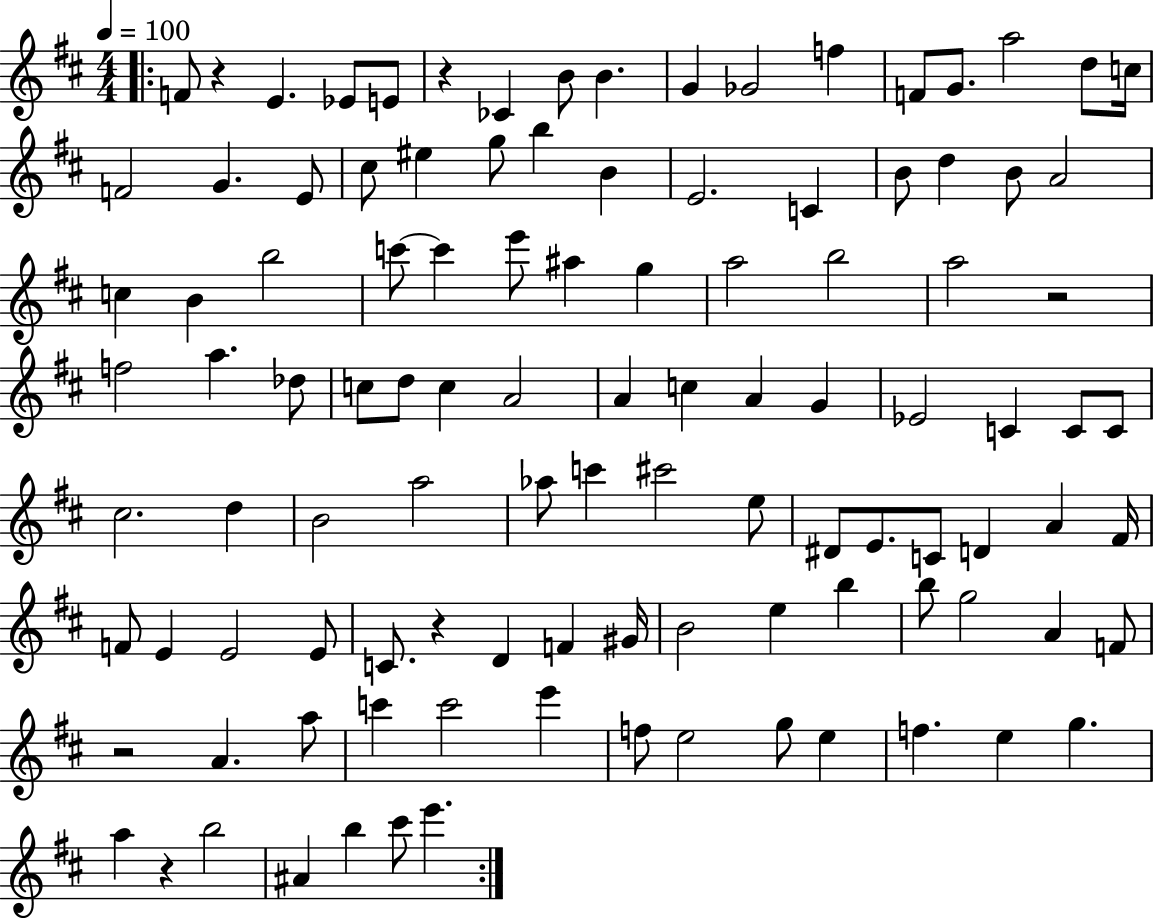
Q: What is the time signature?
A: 4/4